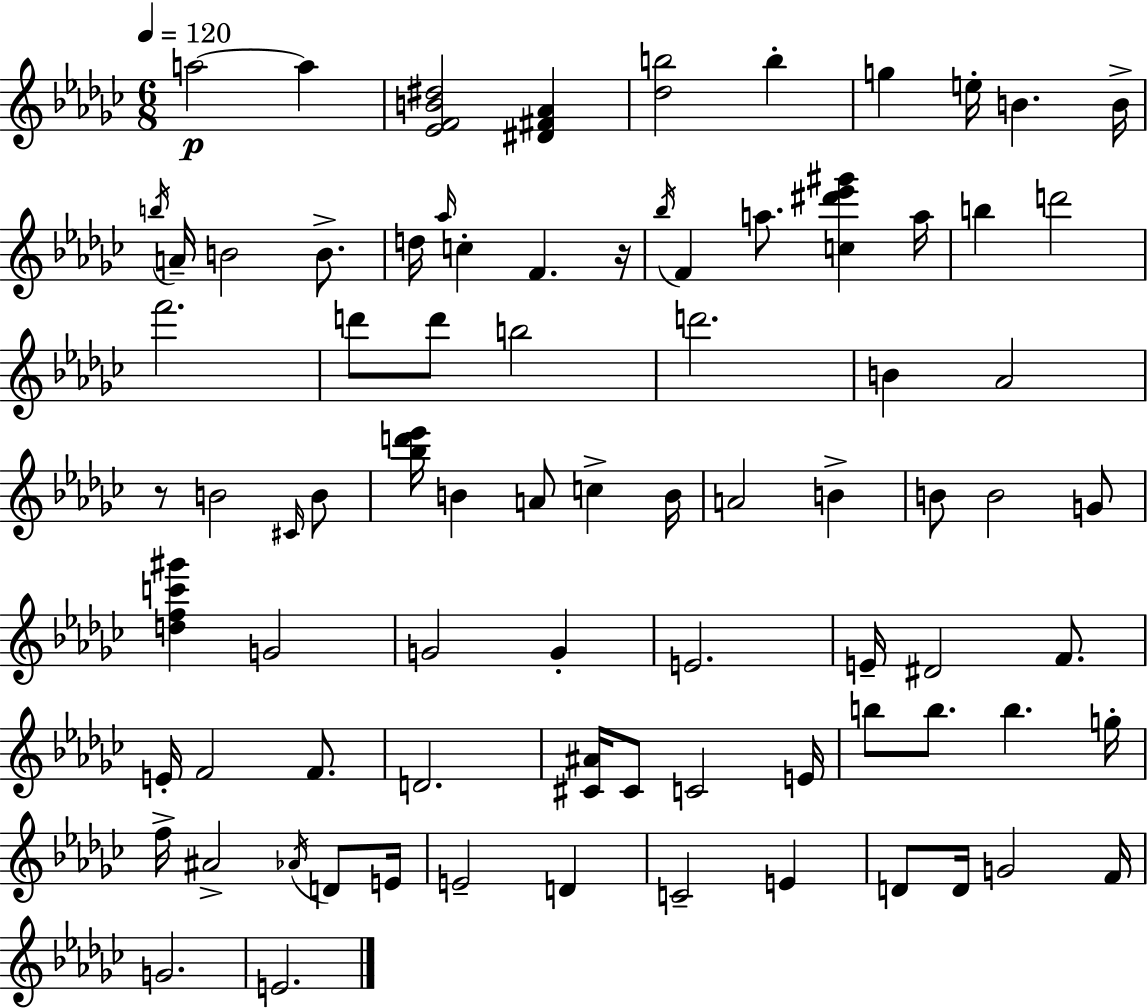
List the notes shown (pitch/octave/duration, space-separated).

A5/h A5/q [Eb4,F4,B4,D#5]/h [D#4,F#4,Ab4]/q [Db5,B5]/h B5/q G5/q E5/s B4/q. B4/s {B5/s} A4/s B4/h B4/e. D5/s {Ab5/s} C5/q F4/q. R/s {Bb5/s} F4/q A5/e. [C5,D#6,Eb6,G#6]/q A5/s B5/q D6/h F6/h. D6/e D6/e B5/h D6/h. B4/q Ab4/h R/e B4/h {C#4/s} B4/e [Bb5,D6,Eb6]/s B4/q A4/e C5/q B4/s A4/h B4/q B4/e B4/h G4/e [D5,F5,C6,G#6]/q G4/h G4/h G4/q E4/h. E4/s D#4/h F4/e. E4/s F4/h F4/e. D4/h. [C#4,A#4]/s C#4/e C4/h E4/s B5/e B5/e. B5/q. G5/s F5/s A#4/h {Ab4/s} D4/e E4/s E4/h D4/q C4/h E4/q D4/e D4/s G4/h F4/s G4/h. E4/h.